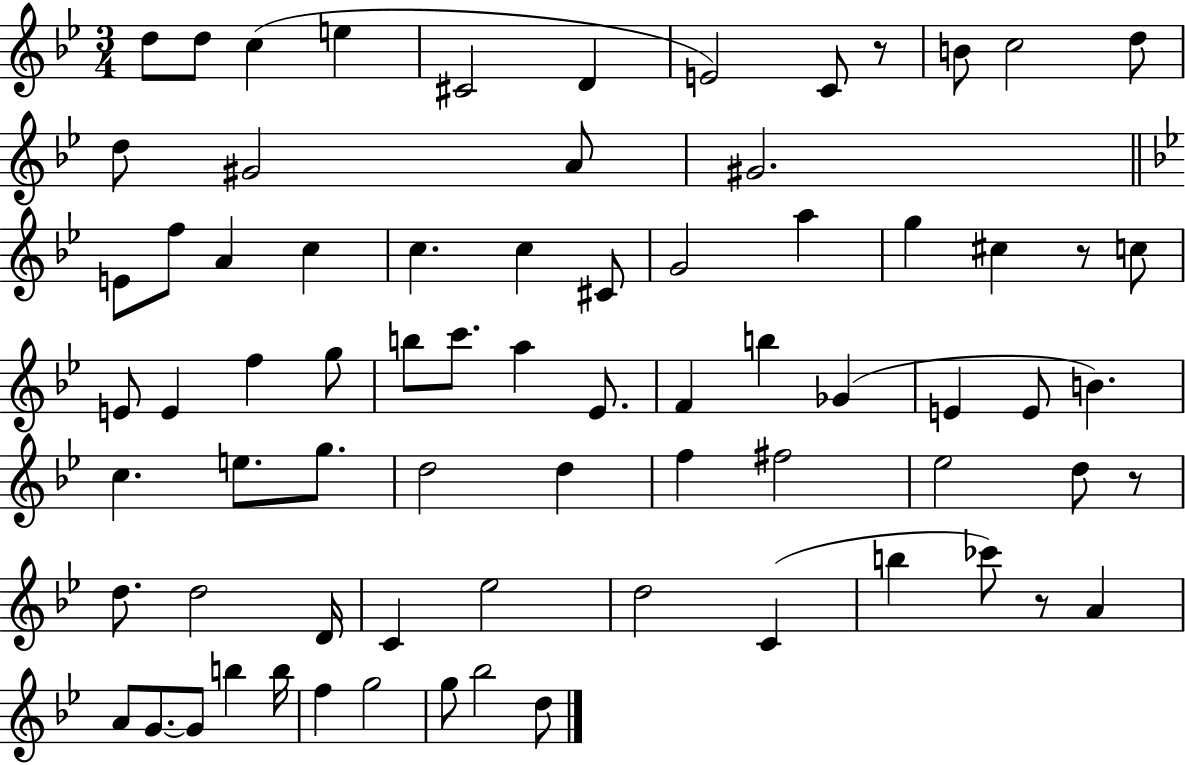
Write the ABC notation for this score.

X:1
T:
M:3/4
L:1/8
K:Bb
d d (c2 =e2 | ^C4 D2 | =E4) C z | =B c4 d |
d ^G4 A | ^G6 ||
K:Bb
=E f A2 c2 | c3 c2 ^C | G4 a2 | g2 ^c2 z =c |
=E =E2 f2 g | =b c'3/2 a2 E3/2 | F2 =b2 (_G2 | =E2 =E =B3) |
c3 =e3/2 g3/2 | d4 d2 | f2 ^f4 | e4 d z |
d3/2 d4 D/2 | C2 e4 | d4 (C2 | =b2 _c') z A2 |
A G3/2- G =b2 =b/2 | f2 g4 | g b4 d |]